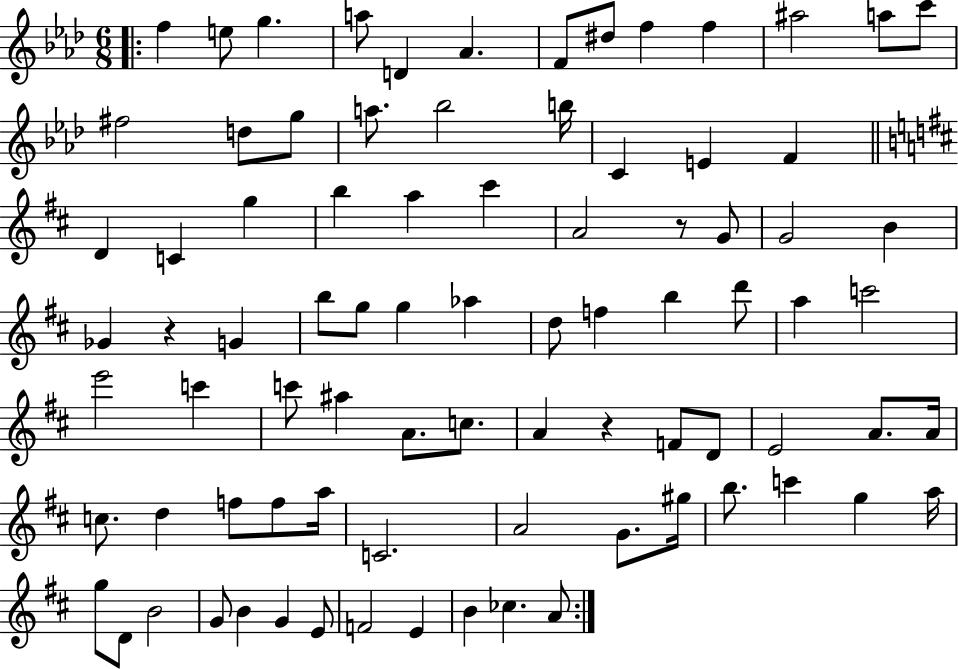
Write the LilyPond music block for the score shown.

{
  \clef treble
  \numericTimeSignature
  \time 6/8
  \key aes \major
  \repeat volta 2 { \bar ".|:" f''4 e''8 g''4. | a''8 d'4 aes'4. | f'8 dis''8 f''4 f''4 | ais''2 a''8 c'''8 | \break fis''2 d''8 g''8 | a''8. bes''2 b''16 | c'4 e'4 f'4 | \bar "||" \break \key d \major d'4 c'4 g''4 | b''4 a''4 cis'''4 | a'2 r8 g'8 | g'2 b'4 | \break ges'4 r4 g'4 | b''8 g''8 g''4 aes''4 | d''8 f''4 b''4 d'''8 | a''4 c'''2 | \break e'''2 c'''4 | c'''8 ais''4 a'8. c''8. | a'4 r4 f'8 d'8 | e'2 a'8. a'16 | \break c''8. d''4 f''8 f''8 a''16 | c'2. | a'2 g'8. gis''16 | b''8. c'''4 g''4 a''16 | \break g''8 d'8 b'2 | g'8 b'4 g'4 e'8 | f'2 e'4 | b'4 ces''4. a'8 | \break }
}